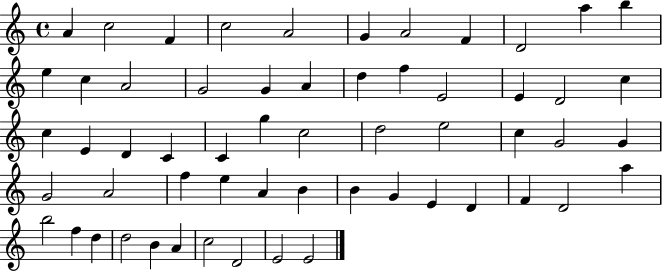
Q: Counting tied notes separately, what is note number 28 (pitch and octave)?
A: C4